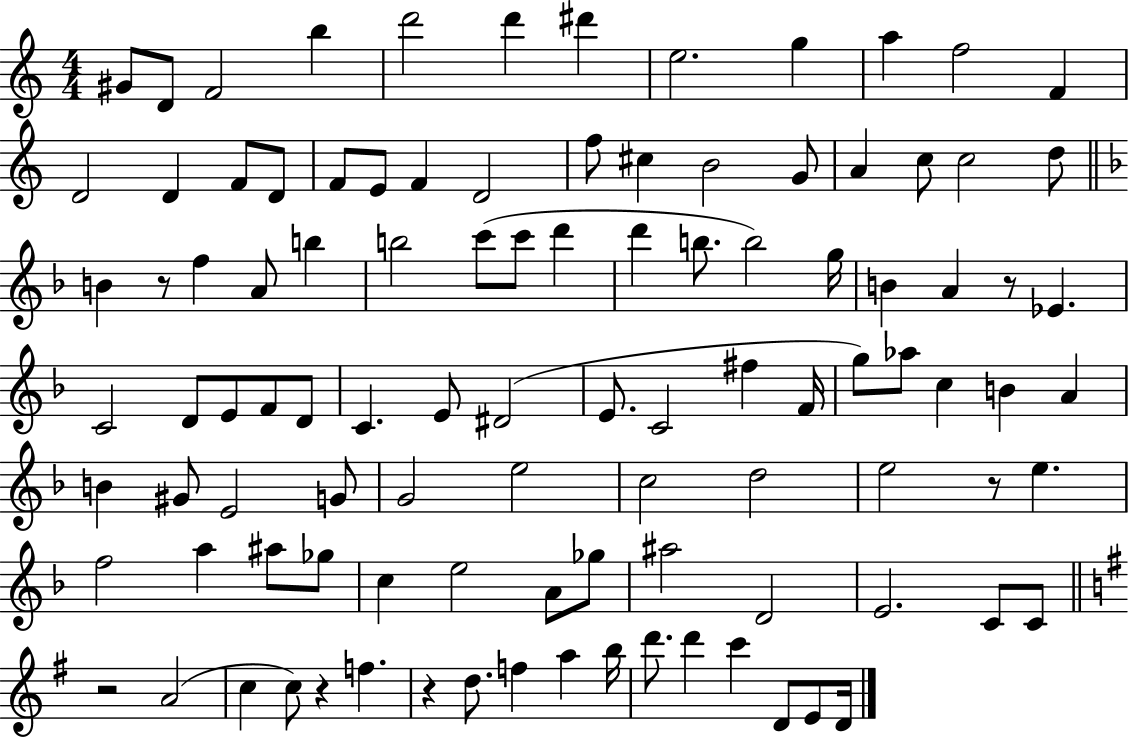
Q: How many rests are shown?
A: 6